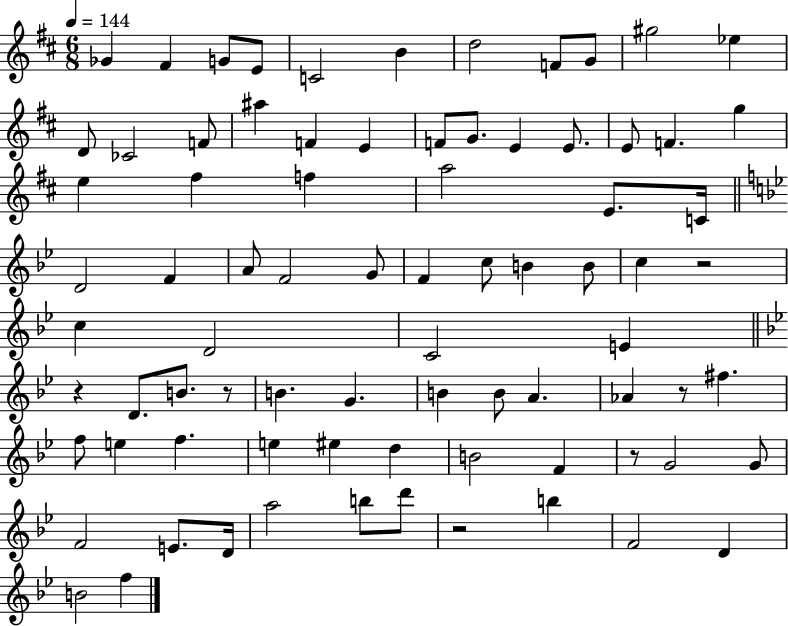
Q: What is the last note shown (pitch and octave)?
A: F5